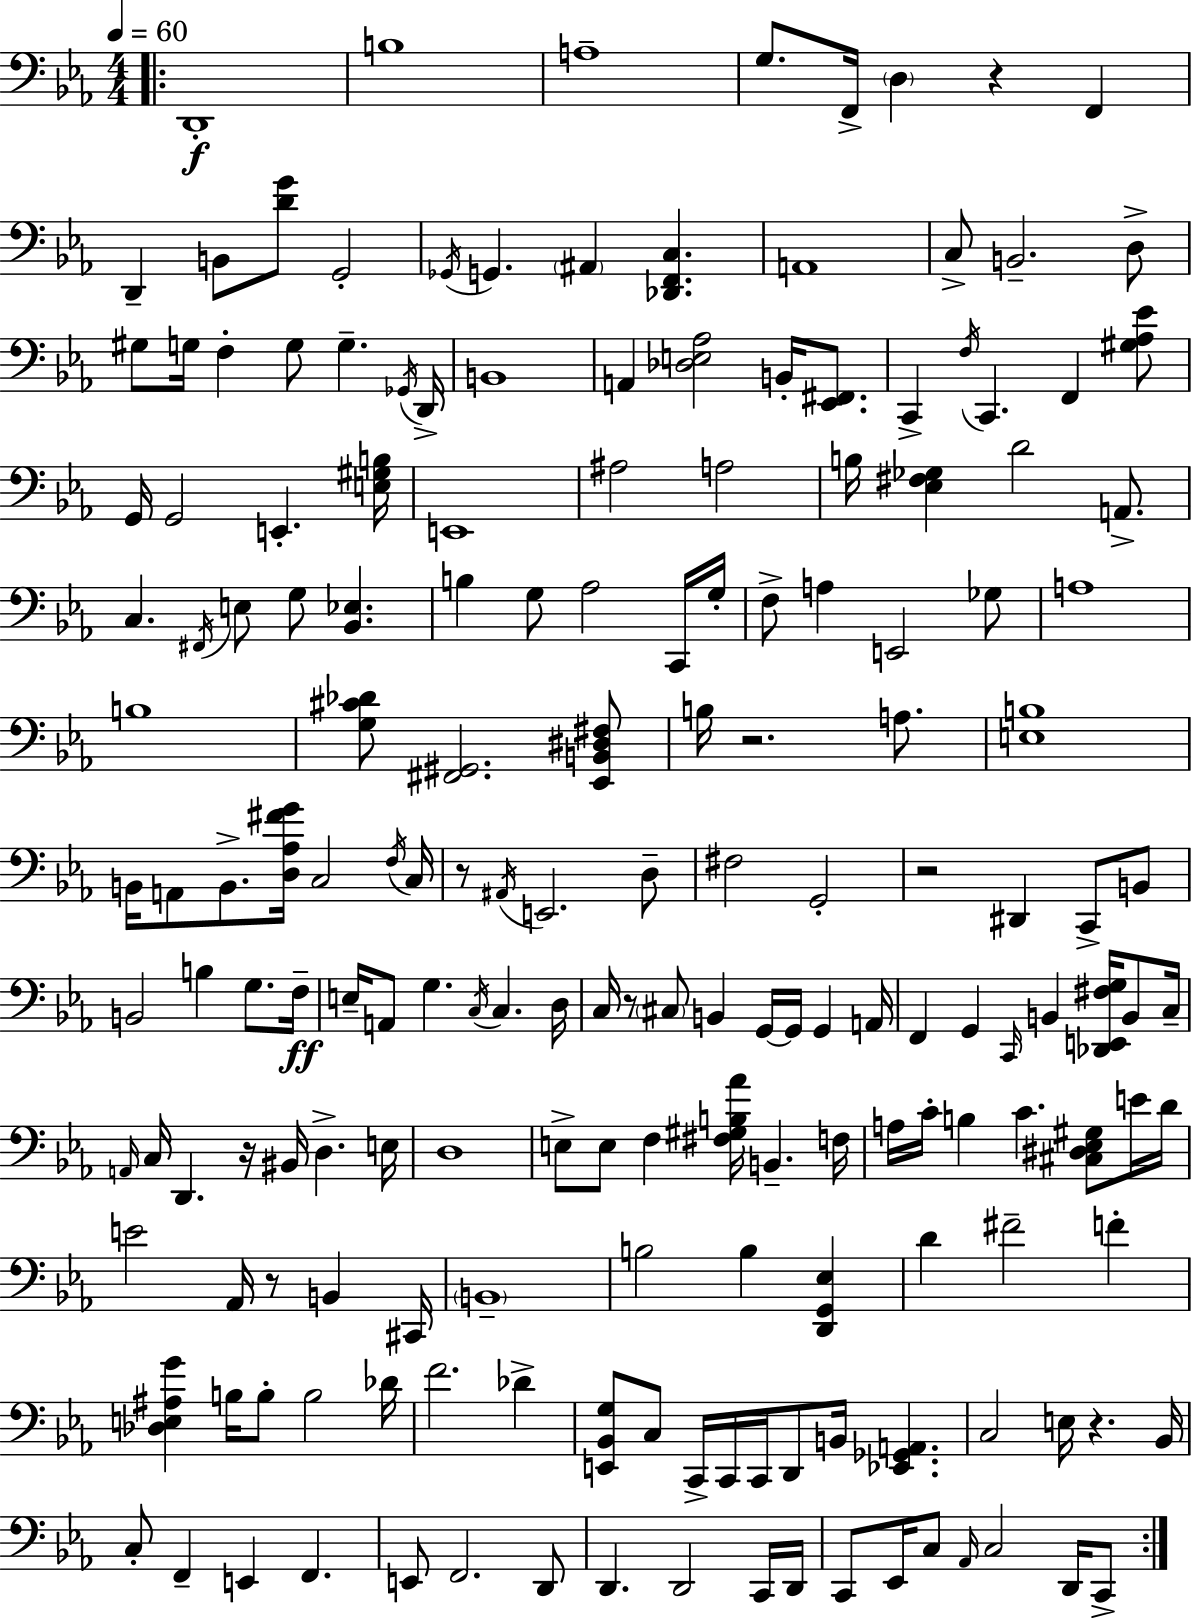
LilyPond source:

{
  \clef bass
  \numericTimeSignature
  \time 4/4
  \key c \minor
  \tempo 4 = 60
  \repeat volta 2 { \bar ".|:" d,1-.\f | b1 | a1-- | g8. f,16-> \parenthesize d4 r4 f,4 | \break d,4-- b,8 <d' g'>8 g,2-. | \acciaccatura { ges,16 } g,4. \parenthesize ais,4 <des, f, c>4. | a,1 | c8-> b,2.-- d8-> | \break gis8 g16 f4-. g8 g4.-- \acciaccatura { ges,16 } d,16-> | b,1 | a,4 <des e aes>2 b,16-. <ees, fis,>8. | c,4-> \acciaccatura { f16 } c,4. f,4 <gis aes ees'>8 | \break g,16 g,2 e,4.-. <e gis b>16 | e,1 | ais2 a2 | b16 <ees fis ges>4 d'2 a,8.-> | \break c4. \acciaccatura { fis,16 } e8 g8 <bes, ees>4. | b4 g8 aes2 c,16 g16-. | f8-> a4 e,2 ges8 | a1 | \break b1 | <g cis' des'>8 <fis, gis,>2. <ees, b, dis fis>8 | b16 r2. a8. | <e b>1 | \break b,16 a,8 b,8.-> <d aes fis' g'>16 c2 \acciaccatura { f16 } c16 | r8 \acciaccatura { ais,16 } e,2. d8-- | fis2 g,2-. | r2 dis,4 c,8-> b,8 | \break b,2 b4 g8. f16--\ff | e16-- a,8 g4. \acciaccatura { c16 } c4. d16 | c16 r8 \parenthesize cis8 b,4 g,16~ g,16 g,4 a,16 | f,4 g,4 \grace { c,16 } b,4 <des, e, fis g>16 b,8 c16-- | \break \grace { a,16 } c16 d,4. r16 bis,16 d4.-> e16 | d1 | e8-> e8 f4 <fis gis b aes'>16 b,4.-- f16 | a16 c'16-. b4 c'4. <cis dis ees gis>8 e'16 d'16 | \break e'2 aes,16 r8 b,4 cis,16 | \parenthesize b,1-- | b2 b4 <d, g, ees>4 | d'4 fis'2-- f'4-. | \break <des e ais g'>4 b16 b8-. b2 des'16 | f'2. des'4-> | <e, bes, g>8 c8 c,16-> c,16 c,16 d,8 b,16 <ees, ges, a,>4. | c2 e16 r4. bes,16 | \break c8-. f,4-- e,4 f,4. | e,8 f,2. d,8 | d,4. d,2 c,16 d,16 | c,8 ees,16 c8 \grace { aes,16 } c2 d,16 c,8-> | \break }
}